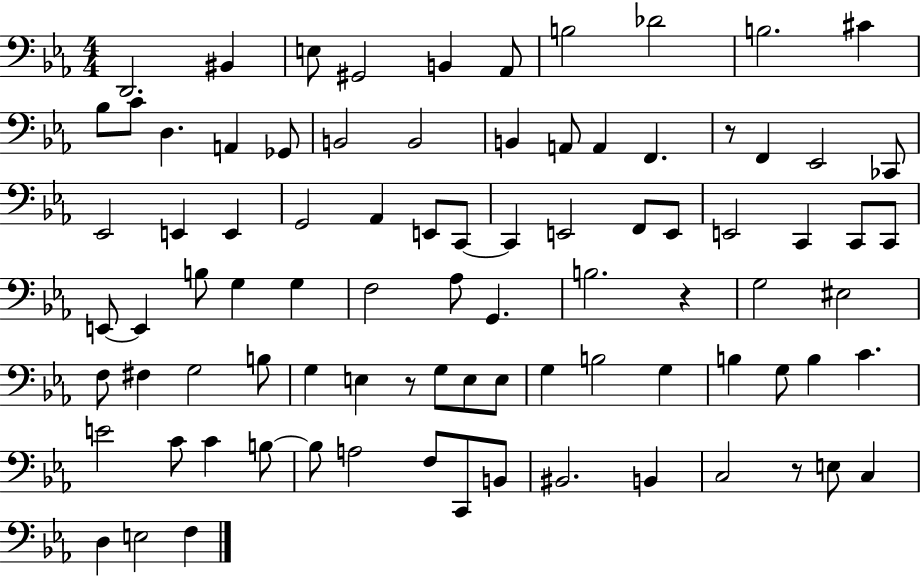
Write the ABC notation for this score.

X:1
T:
M:4/4
L:1/8
K:Eb clef=bass
D,,6 ^B,,2 | =E, ^G,,4 =B,,2 A,, | =B,4 _D4 | =B,6 ^C2 |
B, C D,3 =A,,2 _G,, | =B,,4 =B,,4 | =B,,2 =A,, =A,,2 F,,3 | z F,,2 E,,4 _C,, |
E,,4 =E,,2 =E,,2 | G,,4 A,,2 =E,, C,,- | C,,2 =E,,4 F,, =E,, | =E,,4 C,,2 C,, C,, |
=E,,- =E,,2 =B, G,2 G,2 | F,4 A, G,,3 | =B,6 z2 | G,4 ^E,4 |
F, ^F,2 G,4 =B, | G,2 =E,2 z G, =E, =E, | G,2 =B,4 G,2 | =B,2 G, =B,2 C3 |
=E4 C C2 =B,- | =B, =A,4 F, C,, =B,, | ^B,,6 =B,,2 | C,4 z =E, C,2 |
D,2 =E,4 F,2 |]